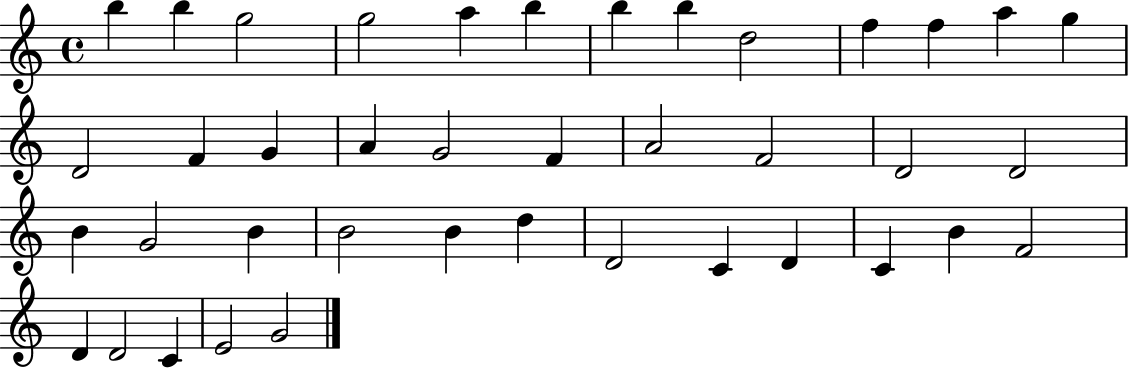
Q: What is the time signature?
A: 4/4